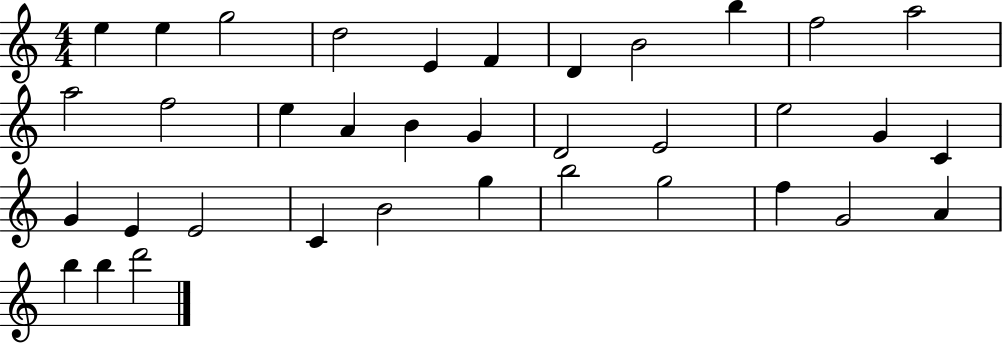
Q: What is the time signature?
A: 4/4